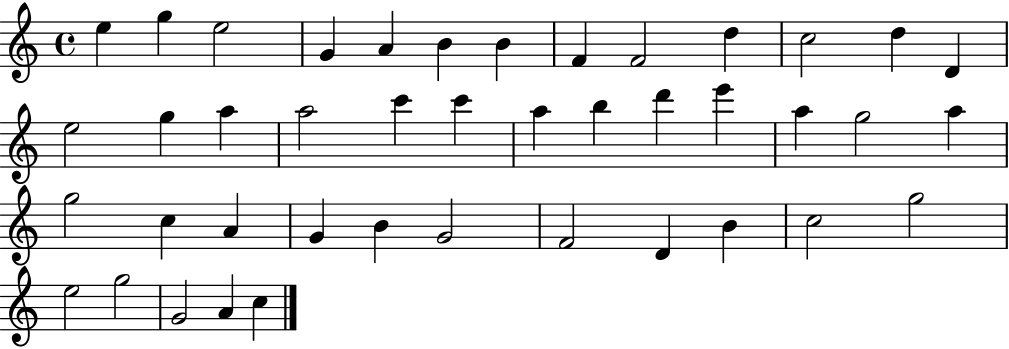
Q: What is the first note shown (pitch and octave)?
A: E5